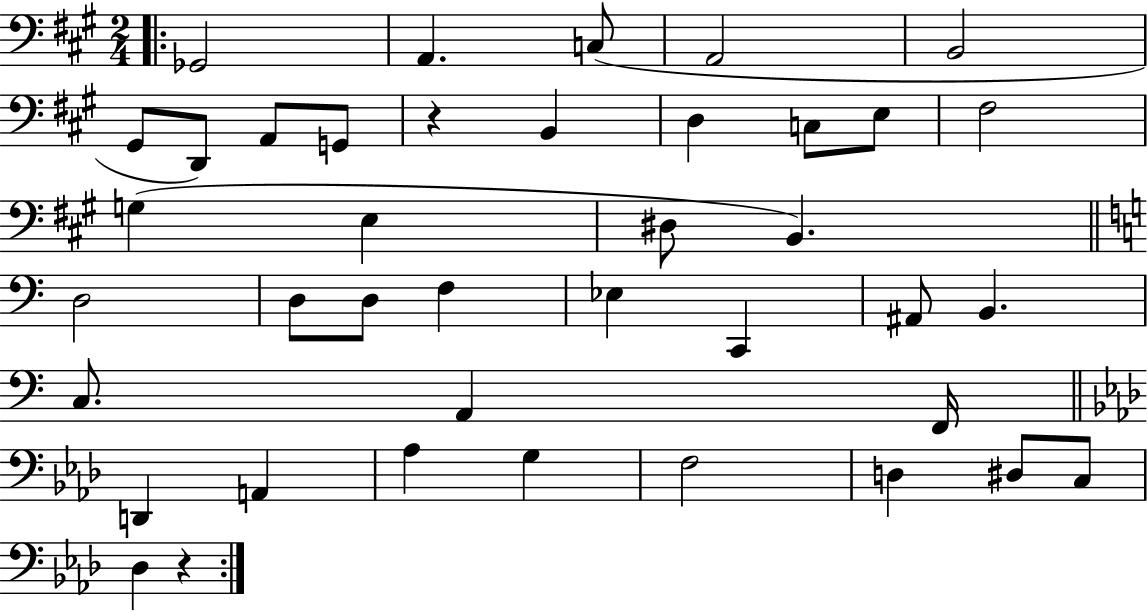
{
  \clef bass
  \numericTimeSignature
  \time 2/4
  \key a \major
  \repeat volta 2 { \bar ".|:" ges,2 | a,4. c8( | a,2 | b,2 | \break gis,8 d,8) a,8 g,8 | r4 b,4 | d4 c8 e8 | fis2 | \break g4( e4 | dis8 b,4.) | \bar "||" \break \key c \major d2 | d8 d8 f4 | ees4 c,4 | ais,8 b,4. | \break c8. a,4 f,16 | \bar "||" \break \key f \minor d,4 a,4 | aes4 g4 | f2 | d4 dis8 c8 | \break des4 r4 | }
}